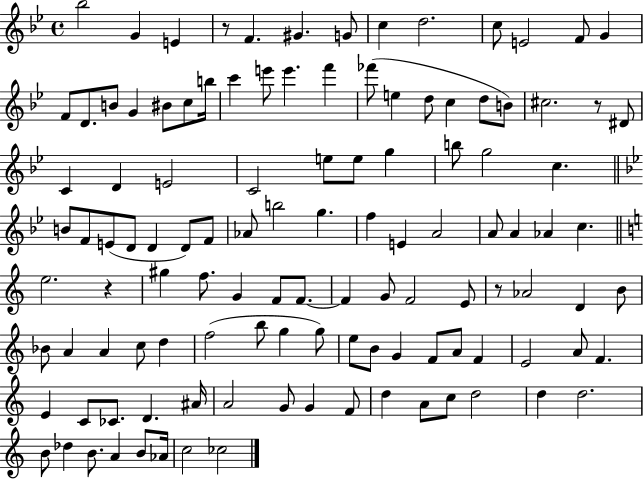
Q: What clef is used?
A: treble